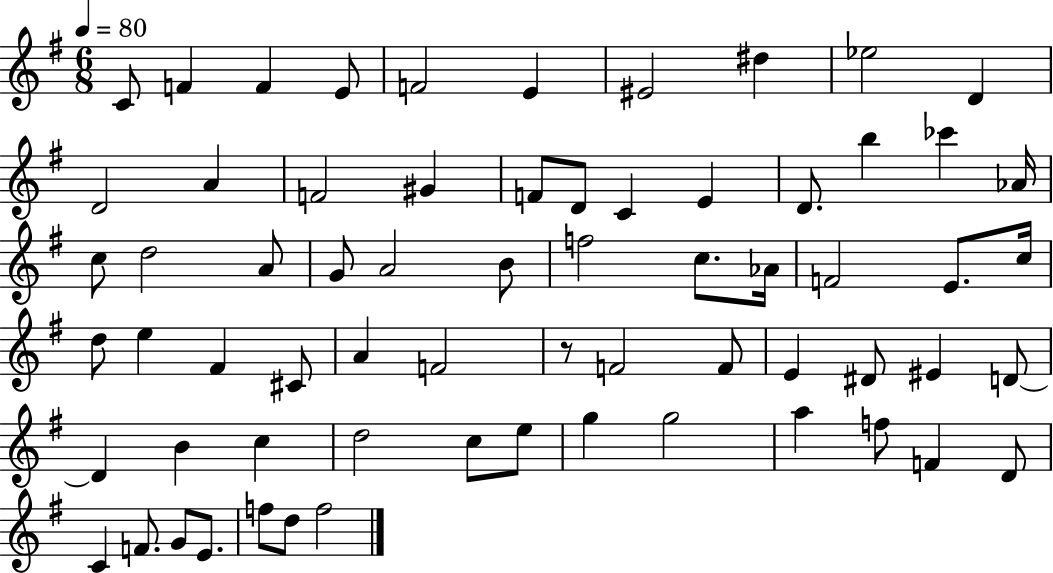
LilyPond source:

{
  \clef treble
  \numericTimeSignature
  \time 6/8
  \key g \major
  \tempo 4 = 80
  c'8 f'4 f'4 e'8 | f'2 e'4 | eis'2 dis''4 | ees''2 d'4 | \break d'2 a'4 | f'2 gis'4 | f'8 d'8 c'4 e'4 | d'8. b''4 ces'''4 aes'16 | \break c''8 d''2 a'8 | g'8 a'2 b'8 | f''2 c''8. aes'16 | f'2 e'8. c''16 | \break d''8 e''4 fis'4 cis'8 | a'4 f'2 | r8 f'2 f'8 | e'4 dis'8 eis'4 d'8~ | \break d'4 b'4 c''4 | d''2 c''8 e''8 | g''4 g''2 | a''4 f''8 f'4 d'8 | \break c'4 f'8. g'8 e'8. | f''8 d''8 f''2 | \bar "|."
}